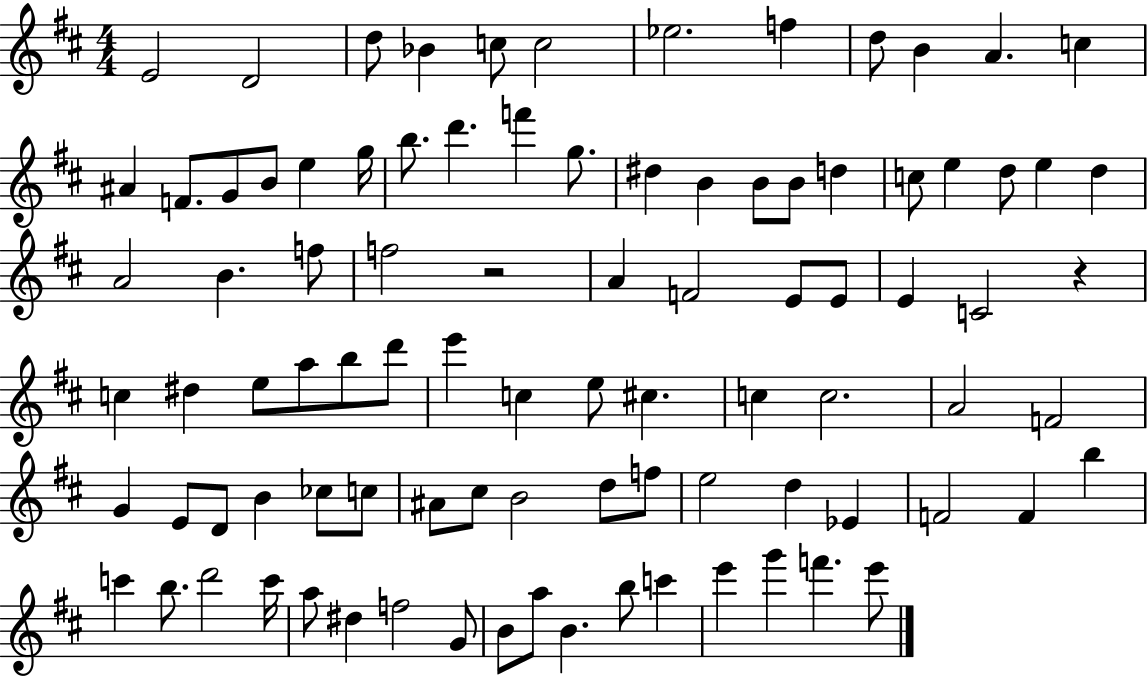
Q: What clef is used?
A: treble